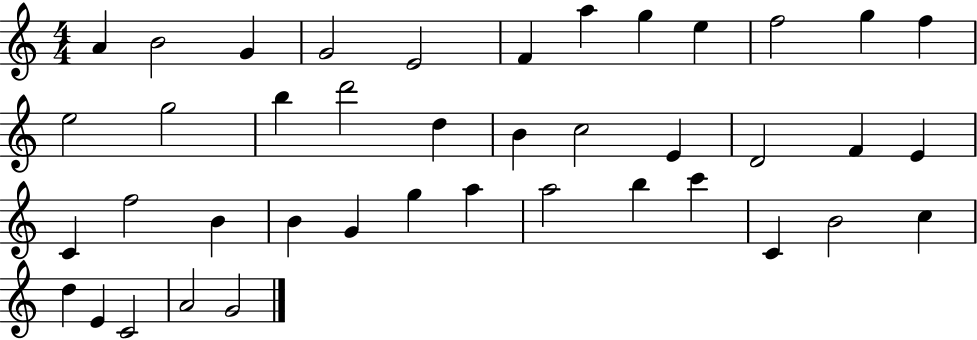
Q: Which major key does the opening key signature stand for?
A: C major